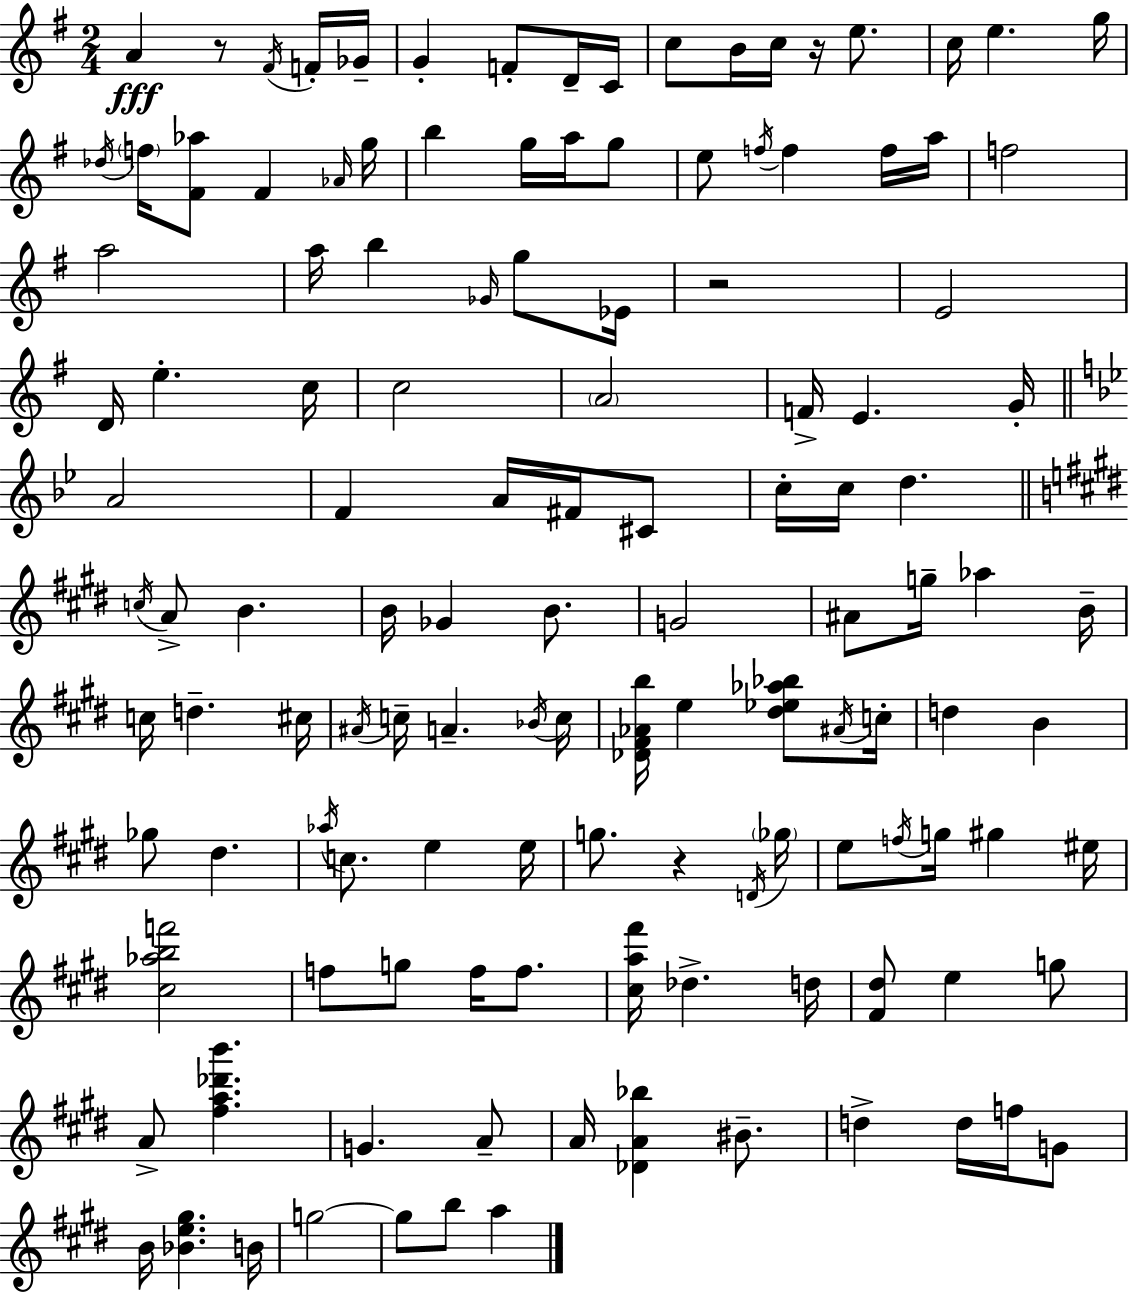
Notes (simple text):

A4/q R/e {F#4/s} F4/s Gb4/s G4/q F4/e D4/s C4/s C5/e B4/s C5/s R/s E5/e. C5/s E5/q. G5/s {Db5/s} F5/s [F#4,Ab5]/e F#4/q {Ab4/s} G5/s B5/q G5/s A5/s G5/e E5/e {F5/s} F5/q F5/s A5/s F5/h A5/h A5/s B5/q {Gb4/s} G5/e Eb4/s R/h E4/h D4/s E5/q. C5/s C5/h A4/h F4/s E4/q. G4/s A4/h F4/q A4/s F#4/s C#4/e C5/s C5/s D5/q. {C5/s} A4/e B4/q. B4/s Gb4/q B4/e. G4/h A#4/e G5/s Ab5/q B4/s C5/s D5/q. C#5/s {A#4/s} C5/s A4/q. {Bb4/s} C5/s [Db4,F#4,Ab4,B5]/s E5/q [D#5,Eb5,Ab5,Bb5]/e {A#4/s} C5/s D5/q B4/q Gb5/e D#5/q. {Ab5/s} C5/e. E5/q E5/s G5/e. R/q {D4/s} Gb5/s E5/e {F5/s} G5/s G#5/q E#5/s [C#5,Ab5,B5,F6]/h F5/e G5/e F5/s F5/e. [C#5,A5,F#6]/s Db5/q. D5/s [F#4,D#5]/e E5/q G5/e A4/e [F#5,A5,Db6,B6]/q. G4/q. A4/e A4/s [Db4,A4,Bb5]/q B#4/e. D5/q D5/s F5/s G4/e B4/s [Bb4,E5,G#5]/q. B4/s G5/h G5/e B5/e A5/q